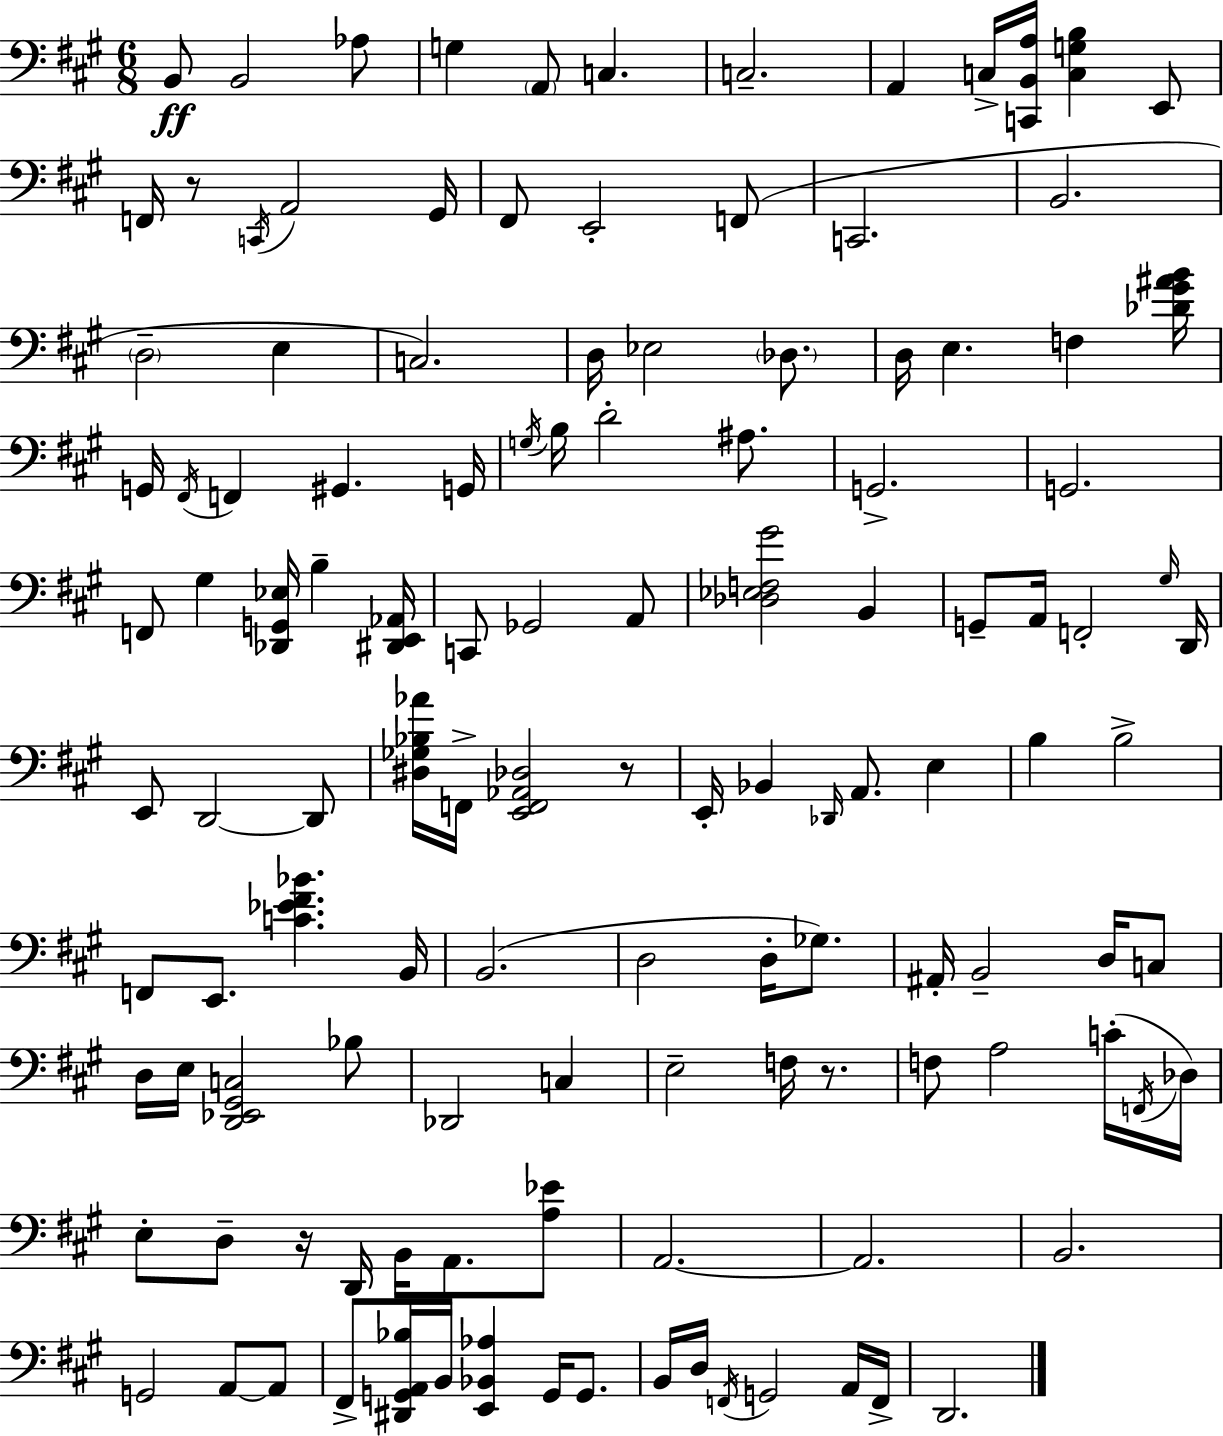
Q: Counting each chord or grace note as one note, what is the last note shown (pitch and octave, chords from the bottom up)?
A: D2